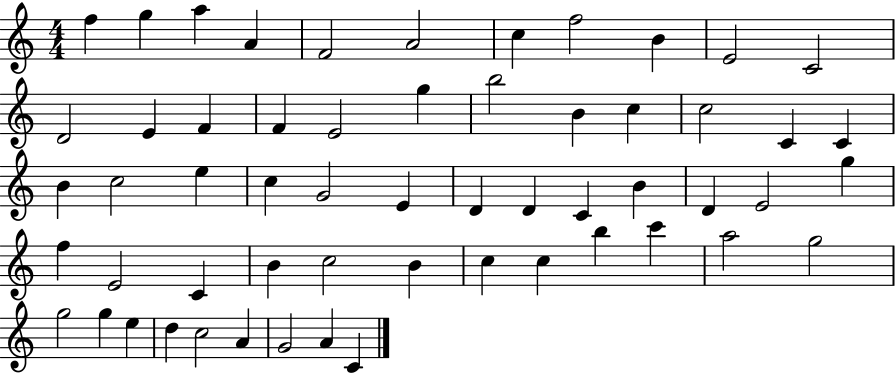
{
  \clef treble
  \numericTimeSignature
  \time 4/4
  \key c \major
  f''4 g''4 a''4 a'4 | f'2 a'2 | c''4 f''2 b'4 | e'2 c'2 | \break d'2 e'4 f'4 | f'4 e'2 g''4 | b''2 b'4 c''4 | c''2 c'4 c'4 | \break b'4 c''2 e''4 | c''4 g'2 e'4 | d'4 d'4 c'4 b'4 | d'4 e'2 g''4 | \break f''4 e'2 c'4 | b'4 c''2 b'4 | c''4 c''4 b''4 c'''4 | a''2 g''2 | \break g''2 g''4 e''4 | d''4 c''2 a'4 | g'2 a'4 c'4 | \bar "|."
}